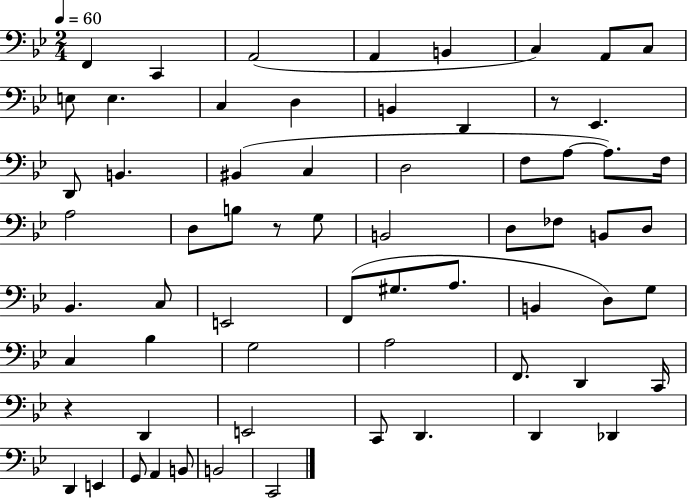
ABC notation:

X:1
T:
M:2/4
L:1/8
Q:1/4=60
K:Bb clef=bass
F,,2 C,,2 | (A,,4 | A,,2 =B,,2 | C,2) A,, C, |
=E, =E,3 | C,2 D,2 | =B,,2 D,,2 | z E,,3 |
D,, =B,,3 | (^B,,2 C,2 | D,4 | F, A,- A,3/2) F,/2 |
A,4 | D, =B, z G, | =B,,4 | D, _F, =B,, D, |
B,,3 C, | =E,,4 | (F,, ^G,3/2 A,3/2 | =B,,2 D,) G, |
C,2 B,2 | G,4 | A,4 | F,,3/2 D,,2 C,,/2 |
z2 D,,2 | =E,,4 | C,, D,,3 | D,,2 _D,,2 |
D,,2 =E,,2 | G,, A,,2 =B,, | =B,,4 | C,,4 |]